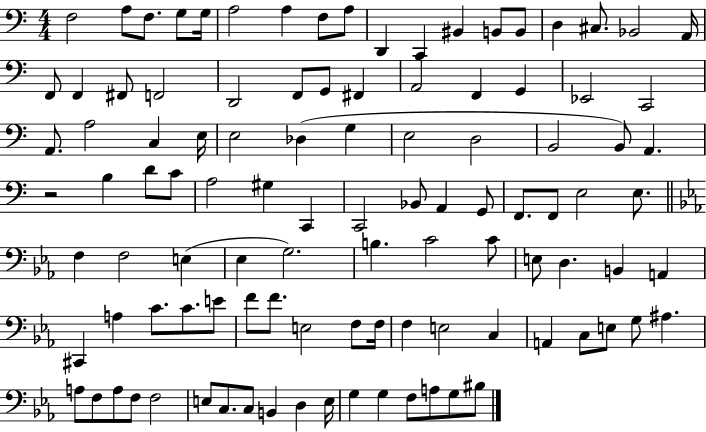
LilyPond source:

{
  \clef bass
  \numericTimeSignature
  \time 4/4
  \key c \major
  f2 a8 f8. g8 g16 | a2 a4 f8 a8 | d,4 c,4 bis,4 b,8 b,8 | d4 cis8. bes,2 a,16 | \break f,8 f,4 fis,8 f,2 | d,2 f,8 g,8 fis,4 | a,2 f,4 g,4 | ees,2 c,2 | \break a,8. a2 c4 e16 | e2 des4( g4 | e2 d2 | b,2 b,8) a,4. | \break r2 b4 d'8 c'8 | a2 gis4 c,4 | c,2 bes,8 a,4 g,8 | f,8. f,8 e2 e8. | \break \bar "||" \break \key ees \major f4 f2 e4( | ees4 g2.) | b4. c'2 c'8 | e8 d4. b,4 a,4 | \break cis,4 a4 c'8. c'8. e'8 | f'8 f'8. e2 f8 f16 | f4 e2 c4 | a,4 c8 e8 g8 ais4. | \break a8 f8 a8 f8 f2 | e8 c8. c8 b,4 d4 e16 | g4 g4 f8 a8 g8 bis8 | \bar "|."
}